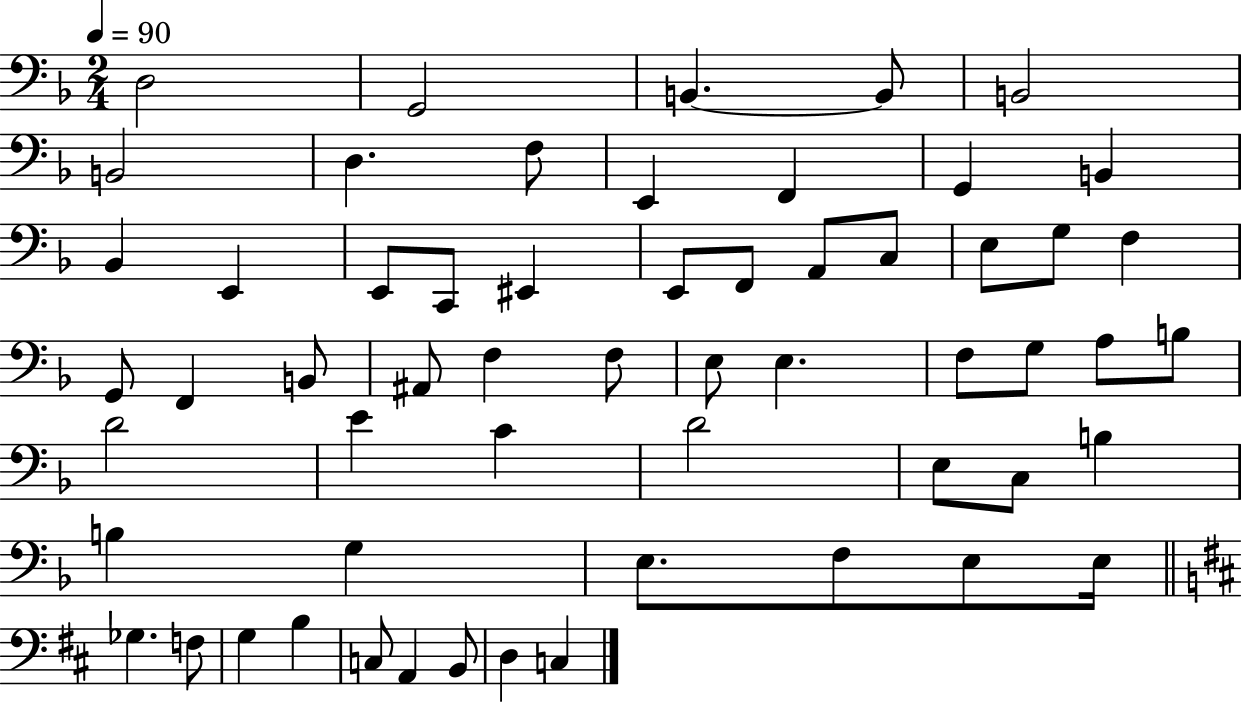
D3/h G2/h B2/q. B2/e B2/h B2/h D3/q. F3/e E2/q F2/q G2/q B2/q Bb2/q E2/q E2/e C2/e E#2/q E2/e F2/e A2/e C3/e E3/e G3/e F3/q G2/e F2/q B2/e A#2/e F3/q F3/e E3/e E3/q. F3/e G3/e A3/e B3/e D4/h E4/q C4/q D4/h E3/e C3/e B3/q B3/q G3/q E3/e. F3/e E3/e E3/s Gb3/q. F3/e G3/q B3/q C3/e A2/q B2/e D3/q C3/q